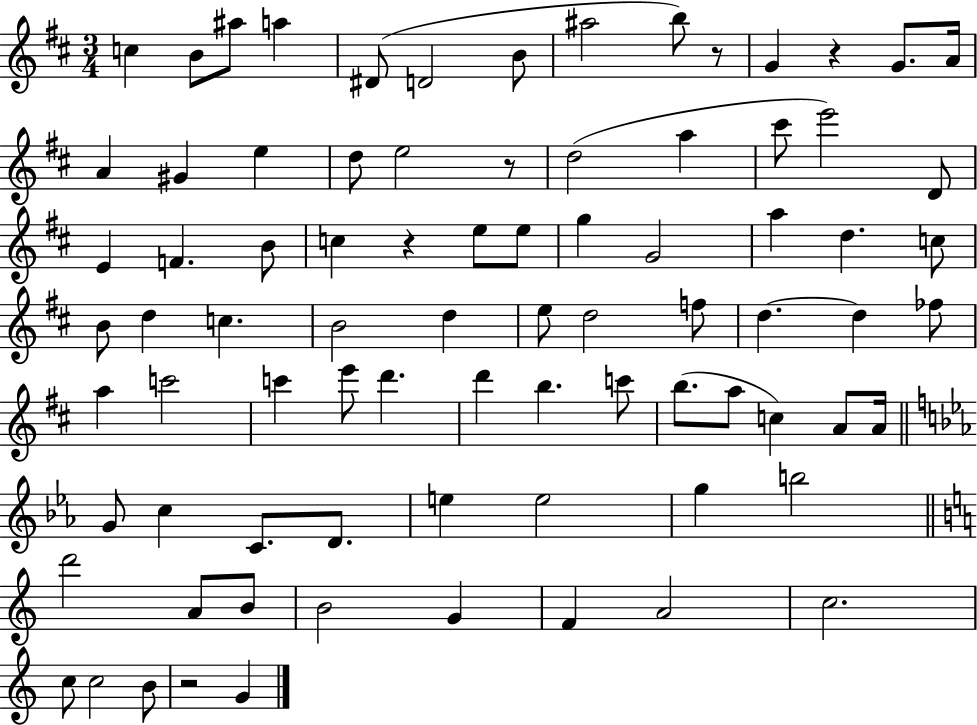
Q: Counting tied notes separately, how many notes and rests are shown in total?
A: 82